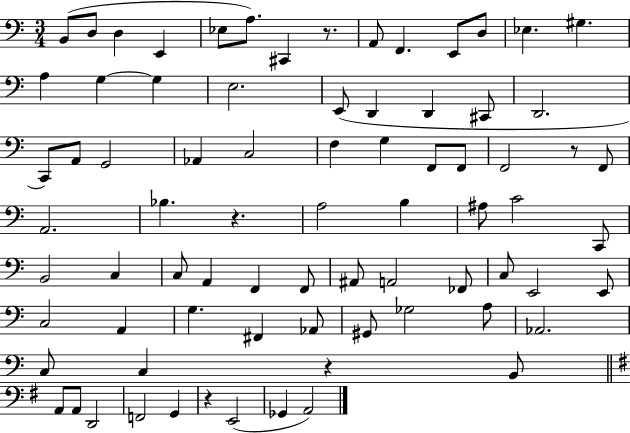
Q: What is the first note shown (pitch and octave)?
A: B2